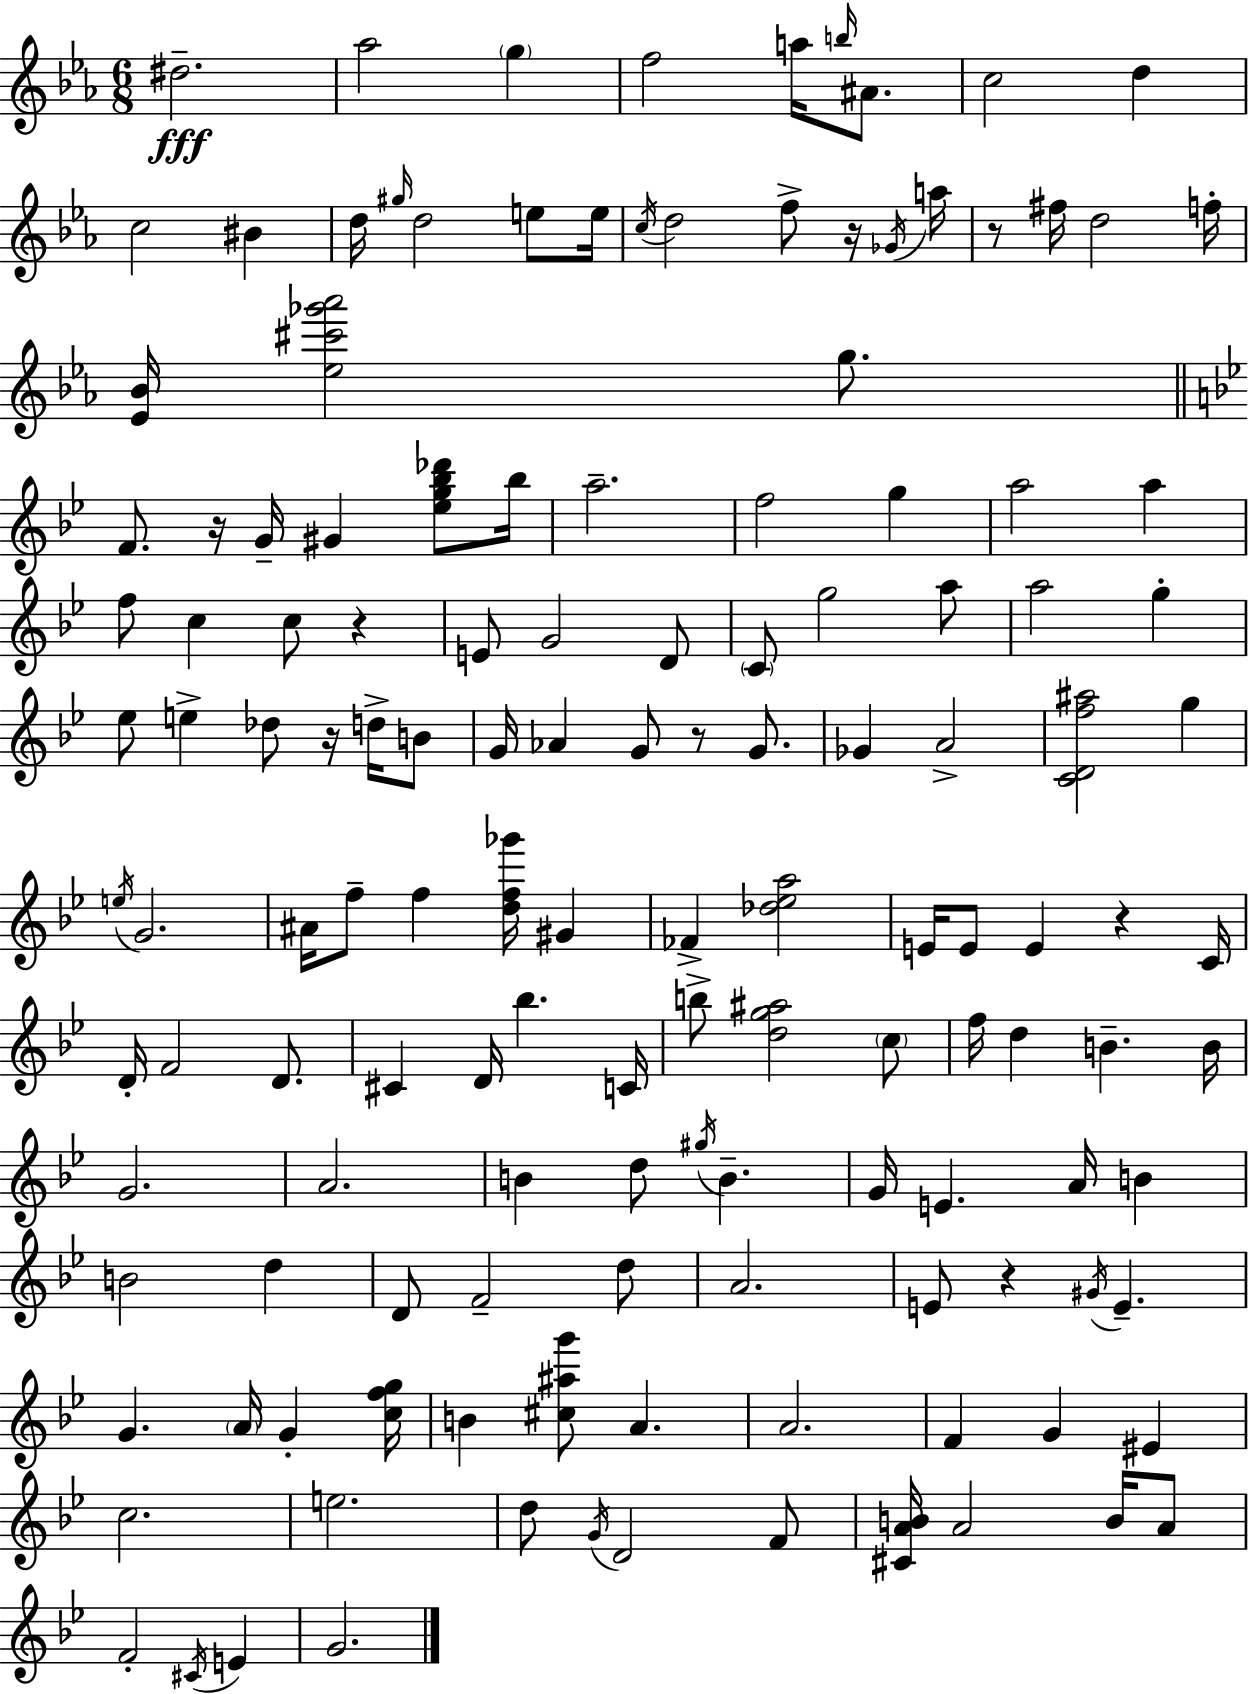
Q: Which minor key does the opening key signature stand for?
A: C minor